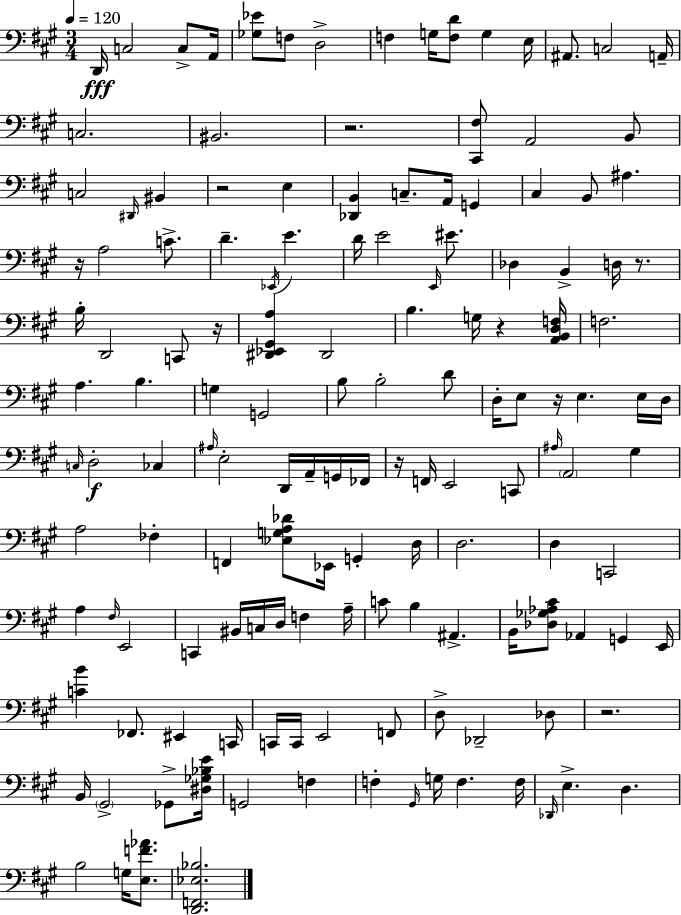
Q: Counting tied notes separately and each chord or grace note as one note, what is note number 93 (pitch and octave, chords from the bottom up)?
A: C2